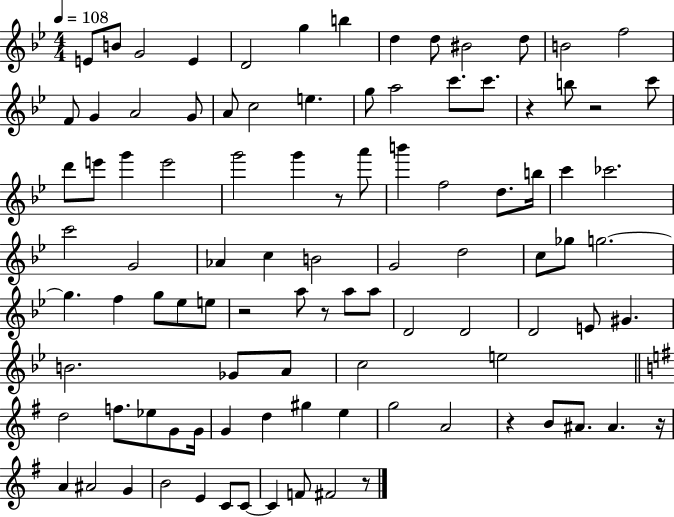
E4/e B4/e G4/h E4/q D4/h G5/q B5/q D5/q D5/e B#4/h D5/e B4/h F5/h F4/e G4/q A4/h G4/e A4/e C5/h E5/q. G5/e A5/h C6/e. C6/e. R/q B5/e R/h C6/e D6/e E6/e G6/q E6/h G6/h G6/q R/e A6/e B6/q F5/h D5/e. B5/s C6/q Cb6/h. C6/h G4/h Ab4/q C5/q B4/h G4/h D5/h C5/e Gb5/e G5/h. G5/q. F5/q G5/e Eb5/e E5/e R/h A5/e R/e A5/e A5/e D4/h D4/h D4/h E4/e G#4/q. B4/h. Gb4/e A4/e C5/h E5/h D5/h F5/e. Eb5/e G4/e G4/s G4/q D5/q G#5/q E5/q G5/h A4/h R/q B4/e A#4/e. A#4/q. R/s A4/q A#4/h G4/q B4/h E4/q C4/e C4/e C4/q F4/e F#4/h R/e